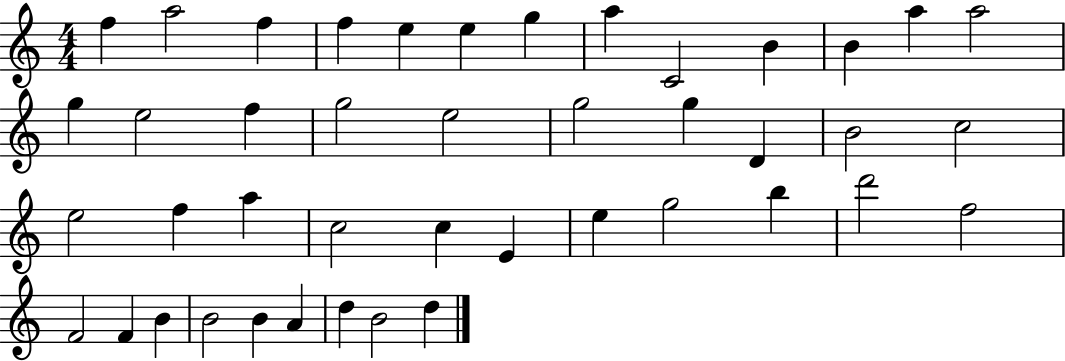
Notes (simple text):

F5/q A5/h F5/q F5/q E5/q E5/q G5/q A5/q C4/h B4/q B4/q A5/q A5/h G5/q E5/h F5/q G5/h E5/h G5/h G5/q D4/q B4/h C5/h E5/h F5/q A5/q C5/h C5/q E4/q E5/q G5/h B5/q D6/h F5/h F4/h F4/q B4/q B4/h B4/q A4/q D5/q B4/h D5/q